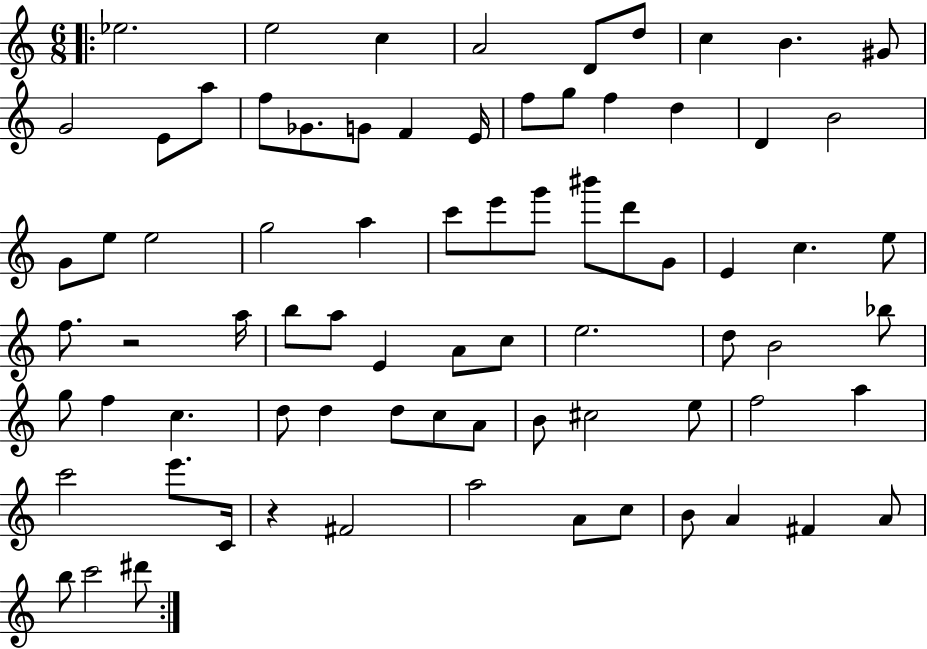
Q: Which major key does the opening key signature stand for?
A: C major